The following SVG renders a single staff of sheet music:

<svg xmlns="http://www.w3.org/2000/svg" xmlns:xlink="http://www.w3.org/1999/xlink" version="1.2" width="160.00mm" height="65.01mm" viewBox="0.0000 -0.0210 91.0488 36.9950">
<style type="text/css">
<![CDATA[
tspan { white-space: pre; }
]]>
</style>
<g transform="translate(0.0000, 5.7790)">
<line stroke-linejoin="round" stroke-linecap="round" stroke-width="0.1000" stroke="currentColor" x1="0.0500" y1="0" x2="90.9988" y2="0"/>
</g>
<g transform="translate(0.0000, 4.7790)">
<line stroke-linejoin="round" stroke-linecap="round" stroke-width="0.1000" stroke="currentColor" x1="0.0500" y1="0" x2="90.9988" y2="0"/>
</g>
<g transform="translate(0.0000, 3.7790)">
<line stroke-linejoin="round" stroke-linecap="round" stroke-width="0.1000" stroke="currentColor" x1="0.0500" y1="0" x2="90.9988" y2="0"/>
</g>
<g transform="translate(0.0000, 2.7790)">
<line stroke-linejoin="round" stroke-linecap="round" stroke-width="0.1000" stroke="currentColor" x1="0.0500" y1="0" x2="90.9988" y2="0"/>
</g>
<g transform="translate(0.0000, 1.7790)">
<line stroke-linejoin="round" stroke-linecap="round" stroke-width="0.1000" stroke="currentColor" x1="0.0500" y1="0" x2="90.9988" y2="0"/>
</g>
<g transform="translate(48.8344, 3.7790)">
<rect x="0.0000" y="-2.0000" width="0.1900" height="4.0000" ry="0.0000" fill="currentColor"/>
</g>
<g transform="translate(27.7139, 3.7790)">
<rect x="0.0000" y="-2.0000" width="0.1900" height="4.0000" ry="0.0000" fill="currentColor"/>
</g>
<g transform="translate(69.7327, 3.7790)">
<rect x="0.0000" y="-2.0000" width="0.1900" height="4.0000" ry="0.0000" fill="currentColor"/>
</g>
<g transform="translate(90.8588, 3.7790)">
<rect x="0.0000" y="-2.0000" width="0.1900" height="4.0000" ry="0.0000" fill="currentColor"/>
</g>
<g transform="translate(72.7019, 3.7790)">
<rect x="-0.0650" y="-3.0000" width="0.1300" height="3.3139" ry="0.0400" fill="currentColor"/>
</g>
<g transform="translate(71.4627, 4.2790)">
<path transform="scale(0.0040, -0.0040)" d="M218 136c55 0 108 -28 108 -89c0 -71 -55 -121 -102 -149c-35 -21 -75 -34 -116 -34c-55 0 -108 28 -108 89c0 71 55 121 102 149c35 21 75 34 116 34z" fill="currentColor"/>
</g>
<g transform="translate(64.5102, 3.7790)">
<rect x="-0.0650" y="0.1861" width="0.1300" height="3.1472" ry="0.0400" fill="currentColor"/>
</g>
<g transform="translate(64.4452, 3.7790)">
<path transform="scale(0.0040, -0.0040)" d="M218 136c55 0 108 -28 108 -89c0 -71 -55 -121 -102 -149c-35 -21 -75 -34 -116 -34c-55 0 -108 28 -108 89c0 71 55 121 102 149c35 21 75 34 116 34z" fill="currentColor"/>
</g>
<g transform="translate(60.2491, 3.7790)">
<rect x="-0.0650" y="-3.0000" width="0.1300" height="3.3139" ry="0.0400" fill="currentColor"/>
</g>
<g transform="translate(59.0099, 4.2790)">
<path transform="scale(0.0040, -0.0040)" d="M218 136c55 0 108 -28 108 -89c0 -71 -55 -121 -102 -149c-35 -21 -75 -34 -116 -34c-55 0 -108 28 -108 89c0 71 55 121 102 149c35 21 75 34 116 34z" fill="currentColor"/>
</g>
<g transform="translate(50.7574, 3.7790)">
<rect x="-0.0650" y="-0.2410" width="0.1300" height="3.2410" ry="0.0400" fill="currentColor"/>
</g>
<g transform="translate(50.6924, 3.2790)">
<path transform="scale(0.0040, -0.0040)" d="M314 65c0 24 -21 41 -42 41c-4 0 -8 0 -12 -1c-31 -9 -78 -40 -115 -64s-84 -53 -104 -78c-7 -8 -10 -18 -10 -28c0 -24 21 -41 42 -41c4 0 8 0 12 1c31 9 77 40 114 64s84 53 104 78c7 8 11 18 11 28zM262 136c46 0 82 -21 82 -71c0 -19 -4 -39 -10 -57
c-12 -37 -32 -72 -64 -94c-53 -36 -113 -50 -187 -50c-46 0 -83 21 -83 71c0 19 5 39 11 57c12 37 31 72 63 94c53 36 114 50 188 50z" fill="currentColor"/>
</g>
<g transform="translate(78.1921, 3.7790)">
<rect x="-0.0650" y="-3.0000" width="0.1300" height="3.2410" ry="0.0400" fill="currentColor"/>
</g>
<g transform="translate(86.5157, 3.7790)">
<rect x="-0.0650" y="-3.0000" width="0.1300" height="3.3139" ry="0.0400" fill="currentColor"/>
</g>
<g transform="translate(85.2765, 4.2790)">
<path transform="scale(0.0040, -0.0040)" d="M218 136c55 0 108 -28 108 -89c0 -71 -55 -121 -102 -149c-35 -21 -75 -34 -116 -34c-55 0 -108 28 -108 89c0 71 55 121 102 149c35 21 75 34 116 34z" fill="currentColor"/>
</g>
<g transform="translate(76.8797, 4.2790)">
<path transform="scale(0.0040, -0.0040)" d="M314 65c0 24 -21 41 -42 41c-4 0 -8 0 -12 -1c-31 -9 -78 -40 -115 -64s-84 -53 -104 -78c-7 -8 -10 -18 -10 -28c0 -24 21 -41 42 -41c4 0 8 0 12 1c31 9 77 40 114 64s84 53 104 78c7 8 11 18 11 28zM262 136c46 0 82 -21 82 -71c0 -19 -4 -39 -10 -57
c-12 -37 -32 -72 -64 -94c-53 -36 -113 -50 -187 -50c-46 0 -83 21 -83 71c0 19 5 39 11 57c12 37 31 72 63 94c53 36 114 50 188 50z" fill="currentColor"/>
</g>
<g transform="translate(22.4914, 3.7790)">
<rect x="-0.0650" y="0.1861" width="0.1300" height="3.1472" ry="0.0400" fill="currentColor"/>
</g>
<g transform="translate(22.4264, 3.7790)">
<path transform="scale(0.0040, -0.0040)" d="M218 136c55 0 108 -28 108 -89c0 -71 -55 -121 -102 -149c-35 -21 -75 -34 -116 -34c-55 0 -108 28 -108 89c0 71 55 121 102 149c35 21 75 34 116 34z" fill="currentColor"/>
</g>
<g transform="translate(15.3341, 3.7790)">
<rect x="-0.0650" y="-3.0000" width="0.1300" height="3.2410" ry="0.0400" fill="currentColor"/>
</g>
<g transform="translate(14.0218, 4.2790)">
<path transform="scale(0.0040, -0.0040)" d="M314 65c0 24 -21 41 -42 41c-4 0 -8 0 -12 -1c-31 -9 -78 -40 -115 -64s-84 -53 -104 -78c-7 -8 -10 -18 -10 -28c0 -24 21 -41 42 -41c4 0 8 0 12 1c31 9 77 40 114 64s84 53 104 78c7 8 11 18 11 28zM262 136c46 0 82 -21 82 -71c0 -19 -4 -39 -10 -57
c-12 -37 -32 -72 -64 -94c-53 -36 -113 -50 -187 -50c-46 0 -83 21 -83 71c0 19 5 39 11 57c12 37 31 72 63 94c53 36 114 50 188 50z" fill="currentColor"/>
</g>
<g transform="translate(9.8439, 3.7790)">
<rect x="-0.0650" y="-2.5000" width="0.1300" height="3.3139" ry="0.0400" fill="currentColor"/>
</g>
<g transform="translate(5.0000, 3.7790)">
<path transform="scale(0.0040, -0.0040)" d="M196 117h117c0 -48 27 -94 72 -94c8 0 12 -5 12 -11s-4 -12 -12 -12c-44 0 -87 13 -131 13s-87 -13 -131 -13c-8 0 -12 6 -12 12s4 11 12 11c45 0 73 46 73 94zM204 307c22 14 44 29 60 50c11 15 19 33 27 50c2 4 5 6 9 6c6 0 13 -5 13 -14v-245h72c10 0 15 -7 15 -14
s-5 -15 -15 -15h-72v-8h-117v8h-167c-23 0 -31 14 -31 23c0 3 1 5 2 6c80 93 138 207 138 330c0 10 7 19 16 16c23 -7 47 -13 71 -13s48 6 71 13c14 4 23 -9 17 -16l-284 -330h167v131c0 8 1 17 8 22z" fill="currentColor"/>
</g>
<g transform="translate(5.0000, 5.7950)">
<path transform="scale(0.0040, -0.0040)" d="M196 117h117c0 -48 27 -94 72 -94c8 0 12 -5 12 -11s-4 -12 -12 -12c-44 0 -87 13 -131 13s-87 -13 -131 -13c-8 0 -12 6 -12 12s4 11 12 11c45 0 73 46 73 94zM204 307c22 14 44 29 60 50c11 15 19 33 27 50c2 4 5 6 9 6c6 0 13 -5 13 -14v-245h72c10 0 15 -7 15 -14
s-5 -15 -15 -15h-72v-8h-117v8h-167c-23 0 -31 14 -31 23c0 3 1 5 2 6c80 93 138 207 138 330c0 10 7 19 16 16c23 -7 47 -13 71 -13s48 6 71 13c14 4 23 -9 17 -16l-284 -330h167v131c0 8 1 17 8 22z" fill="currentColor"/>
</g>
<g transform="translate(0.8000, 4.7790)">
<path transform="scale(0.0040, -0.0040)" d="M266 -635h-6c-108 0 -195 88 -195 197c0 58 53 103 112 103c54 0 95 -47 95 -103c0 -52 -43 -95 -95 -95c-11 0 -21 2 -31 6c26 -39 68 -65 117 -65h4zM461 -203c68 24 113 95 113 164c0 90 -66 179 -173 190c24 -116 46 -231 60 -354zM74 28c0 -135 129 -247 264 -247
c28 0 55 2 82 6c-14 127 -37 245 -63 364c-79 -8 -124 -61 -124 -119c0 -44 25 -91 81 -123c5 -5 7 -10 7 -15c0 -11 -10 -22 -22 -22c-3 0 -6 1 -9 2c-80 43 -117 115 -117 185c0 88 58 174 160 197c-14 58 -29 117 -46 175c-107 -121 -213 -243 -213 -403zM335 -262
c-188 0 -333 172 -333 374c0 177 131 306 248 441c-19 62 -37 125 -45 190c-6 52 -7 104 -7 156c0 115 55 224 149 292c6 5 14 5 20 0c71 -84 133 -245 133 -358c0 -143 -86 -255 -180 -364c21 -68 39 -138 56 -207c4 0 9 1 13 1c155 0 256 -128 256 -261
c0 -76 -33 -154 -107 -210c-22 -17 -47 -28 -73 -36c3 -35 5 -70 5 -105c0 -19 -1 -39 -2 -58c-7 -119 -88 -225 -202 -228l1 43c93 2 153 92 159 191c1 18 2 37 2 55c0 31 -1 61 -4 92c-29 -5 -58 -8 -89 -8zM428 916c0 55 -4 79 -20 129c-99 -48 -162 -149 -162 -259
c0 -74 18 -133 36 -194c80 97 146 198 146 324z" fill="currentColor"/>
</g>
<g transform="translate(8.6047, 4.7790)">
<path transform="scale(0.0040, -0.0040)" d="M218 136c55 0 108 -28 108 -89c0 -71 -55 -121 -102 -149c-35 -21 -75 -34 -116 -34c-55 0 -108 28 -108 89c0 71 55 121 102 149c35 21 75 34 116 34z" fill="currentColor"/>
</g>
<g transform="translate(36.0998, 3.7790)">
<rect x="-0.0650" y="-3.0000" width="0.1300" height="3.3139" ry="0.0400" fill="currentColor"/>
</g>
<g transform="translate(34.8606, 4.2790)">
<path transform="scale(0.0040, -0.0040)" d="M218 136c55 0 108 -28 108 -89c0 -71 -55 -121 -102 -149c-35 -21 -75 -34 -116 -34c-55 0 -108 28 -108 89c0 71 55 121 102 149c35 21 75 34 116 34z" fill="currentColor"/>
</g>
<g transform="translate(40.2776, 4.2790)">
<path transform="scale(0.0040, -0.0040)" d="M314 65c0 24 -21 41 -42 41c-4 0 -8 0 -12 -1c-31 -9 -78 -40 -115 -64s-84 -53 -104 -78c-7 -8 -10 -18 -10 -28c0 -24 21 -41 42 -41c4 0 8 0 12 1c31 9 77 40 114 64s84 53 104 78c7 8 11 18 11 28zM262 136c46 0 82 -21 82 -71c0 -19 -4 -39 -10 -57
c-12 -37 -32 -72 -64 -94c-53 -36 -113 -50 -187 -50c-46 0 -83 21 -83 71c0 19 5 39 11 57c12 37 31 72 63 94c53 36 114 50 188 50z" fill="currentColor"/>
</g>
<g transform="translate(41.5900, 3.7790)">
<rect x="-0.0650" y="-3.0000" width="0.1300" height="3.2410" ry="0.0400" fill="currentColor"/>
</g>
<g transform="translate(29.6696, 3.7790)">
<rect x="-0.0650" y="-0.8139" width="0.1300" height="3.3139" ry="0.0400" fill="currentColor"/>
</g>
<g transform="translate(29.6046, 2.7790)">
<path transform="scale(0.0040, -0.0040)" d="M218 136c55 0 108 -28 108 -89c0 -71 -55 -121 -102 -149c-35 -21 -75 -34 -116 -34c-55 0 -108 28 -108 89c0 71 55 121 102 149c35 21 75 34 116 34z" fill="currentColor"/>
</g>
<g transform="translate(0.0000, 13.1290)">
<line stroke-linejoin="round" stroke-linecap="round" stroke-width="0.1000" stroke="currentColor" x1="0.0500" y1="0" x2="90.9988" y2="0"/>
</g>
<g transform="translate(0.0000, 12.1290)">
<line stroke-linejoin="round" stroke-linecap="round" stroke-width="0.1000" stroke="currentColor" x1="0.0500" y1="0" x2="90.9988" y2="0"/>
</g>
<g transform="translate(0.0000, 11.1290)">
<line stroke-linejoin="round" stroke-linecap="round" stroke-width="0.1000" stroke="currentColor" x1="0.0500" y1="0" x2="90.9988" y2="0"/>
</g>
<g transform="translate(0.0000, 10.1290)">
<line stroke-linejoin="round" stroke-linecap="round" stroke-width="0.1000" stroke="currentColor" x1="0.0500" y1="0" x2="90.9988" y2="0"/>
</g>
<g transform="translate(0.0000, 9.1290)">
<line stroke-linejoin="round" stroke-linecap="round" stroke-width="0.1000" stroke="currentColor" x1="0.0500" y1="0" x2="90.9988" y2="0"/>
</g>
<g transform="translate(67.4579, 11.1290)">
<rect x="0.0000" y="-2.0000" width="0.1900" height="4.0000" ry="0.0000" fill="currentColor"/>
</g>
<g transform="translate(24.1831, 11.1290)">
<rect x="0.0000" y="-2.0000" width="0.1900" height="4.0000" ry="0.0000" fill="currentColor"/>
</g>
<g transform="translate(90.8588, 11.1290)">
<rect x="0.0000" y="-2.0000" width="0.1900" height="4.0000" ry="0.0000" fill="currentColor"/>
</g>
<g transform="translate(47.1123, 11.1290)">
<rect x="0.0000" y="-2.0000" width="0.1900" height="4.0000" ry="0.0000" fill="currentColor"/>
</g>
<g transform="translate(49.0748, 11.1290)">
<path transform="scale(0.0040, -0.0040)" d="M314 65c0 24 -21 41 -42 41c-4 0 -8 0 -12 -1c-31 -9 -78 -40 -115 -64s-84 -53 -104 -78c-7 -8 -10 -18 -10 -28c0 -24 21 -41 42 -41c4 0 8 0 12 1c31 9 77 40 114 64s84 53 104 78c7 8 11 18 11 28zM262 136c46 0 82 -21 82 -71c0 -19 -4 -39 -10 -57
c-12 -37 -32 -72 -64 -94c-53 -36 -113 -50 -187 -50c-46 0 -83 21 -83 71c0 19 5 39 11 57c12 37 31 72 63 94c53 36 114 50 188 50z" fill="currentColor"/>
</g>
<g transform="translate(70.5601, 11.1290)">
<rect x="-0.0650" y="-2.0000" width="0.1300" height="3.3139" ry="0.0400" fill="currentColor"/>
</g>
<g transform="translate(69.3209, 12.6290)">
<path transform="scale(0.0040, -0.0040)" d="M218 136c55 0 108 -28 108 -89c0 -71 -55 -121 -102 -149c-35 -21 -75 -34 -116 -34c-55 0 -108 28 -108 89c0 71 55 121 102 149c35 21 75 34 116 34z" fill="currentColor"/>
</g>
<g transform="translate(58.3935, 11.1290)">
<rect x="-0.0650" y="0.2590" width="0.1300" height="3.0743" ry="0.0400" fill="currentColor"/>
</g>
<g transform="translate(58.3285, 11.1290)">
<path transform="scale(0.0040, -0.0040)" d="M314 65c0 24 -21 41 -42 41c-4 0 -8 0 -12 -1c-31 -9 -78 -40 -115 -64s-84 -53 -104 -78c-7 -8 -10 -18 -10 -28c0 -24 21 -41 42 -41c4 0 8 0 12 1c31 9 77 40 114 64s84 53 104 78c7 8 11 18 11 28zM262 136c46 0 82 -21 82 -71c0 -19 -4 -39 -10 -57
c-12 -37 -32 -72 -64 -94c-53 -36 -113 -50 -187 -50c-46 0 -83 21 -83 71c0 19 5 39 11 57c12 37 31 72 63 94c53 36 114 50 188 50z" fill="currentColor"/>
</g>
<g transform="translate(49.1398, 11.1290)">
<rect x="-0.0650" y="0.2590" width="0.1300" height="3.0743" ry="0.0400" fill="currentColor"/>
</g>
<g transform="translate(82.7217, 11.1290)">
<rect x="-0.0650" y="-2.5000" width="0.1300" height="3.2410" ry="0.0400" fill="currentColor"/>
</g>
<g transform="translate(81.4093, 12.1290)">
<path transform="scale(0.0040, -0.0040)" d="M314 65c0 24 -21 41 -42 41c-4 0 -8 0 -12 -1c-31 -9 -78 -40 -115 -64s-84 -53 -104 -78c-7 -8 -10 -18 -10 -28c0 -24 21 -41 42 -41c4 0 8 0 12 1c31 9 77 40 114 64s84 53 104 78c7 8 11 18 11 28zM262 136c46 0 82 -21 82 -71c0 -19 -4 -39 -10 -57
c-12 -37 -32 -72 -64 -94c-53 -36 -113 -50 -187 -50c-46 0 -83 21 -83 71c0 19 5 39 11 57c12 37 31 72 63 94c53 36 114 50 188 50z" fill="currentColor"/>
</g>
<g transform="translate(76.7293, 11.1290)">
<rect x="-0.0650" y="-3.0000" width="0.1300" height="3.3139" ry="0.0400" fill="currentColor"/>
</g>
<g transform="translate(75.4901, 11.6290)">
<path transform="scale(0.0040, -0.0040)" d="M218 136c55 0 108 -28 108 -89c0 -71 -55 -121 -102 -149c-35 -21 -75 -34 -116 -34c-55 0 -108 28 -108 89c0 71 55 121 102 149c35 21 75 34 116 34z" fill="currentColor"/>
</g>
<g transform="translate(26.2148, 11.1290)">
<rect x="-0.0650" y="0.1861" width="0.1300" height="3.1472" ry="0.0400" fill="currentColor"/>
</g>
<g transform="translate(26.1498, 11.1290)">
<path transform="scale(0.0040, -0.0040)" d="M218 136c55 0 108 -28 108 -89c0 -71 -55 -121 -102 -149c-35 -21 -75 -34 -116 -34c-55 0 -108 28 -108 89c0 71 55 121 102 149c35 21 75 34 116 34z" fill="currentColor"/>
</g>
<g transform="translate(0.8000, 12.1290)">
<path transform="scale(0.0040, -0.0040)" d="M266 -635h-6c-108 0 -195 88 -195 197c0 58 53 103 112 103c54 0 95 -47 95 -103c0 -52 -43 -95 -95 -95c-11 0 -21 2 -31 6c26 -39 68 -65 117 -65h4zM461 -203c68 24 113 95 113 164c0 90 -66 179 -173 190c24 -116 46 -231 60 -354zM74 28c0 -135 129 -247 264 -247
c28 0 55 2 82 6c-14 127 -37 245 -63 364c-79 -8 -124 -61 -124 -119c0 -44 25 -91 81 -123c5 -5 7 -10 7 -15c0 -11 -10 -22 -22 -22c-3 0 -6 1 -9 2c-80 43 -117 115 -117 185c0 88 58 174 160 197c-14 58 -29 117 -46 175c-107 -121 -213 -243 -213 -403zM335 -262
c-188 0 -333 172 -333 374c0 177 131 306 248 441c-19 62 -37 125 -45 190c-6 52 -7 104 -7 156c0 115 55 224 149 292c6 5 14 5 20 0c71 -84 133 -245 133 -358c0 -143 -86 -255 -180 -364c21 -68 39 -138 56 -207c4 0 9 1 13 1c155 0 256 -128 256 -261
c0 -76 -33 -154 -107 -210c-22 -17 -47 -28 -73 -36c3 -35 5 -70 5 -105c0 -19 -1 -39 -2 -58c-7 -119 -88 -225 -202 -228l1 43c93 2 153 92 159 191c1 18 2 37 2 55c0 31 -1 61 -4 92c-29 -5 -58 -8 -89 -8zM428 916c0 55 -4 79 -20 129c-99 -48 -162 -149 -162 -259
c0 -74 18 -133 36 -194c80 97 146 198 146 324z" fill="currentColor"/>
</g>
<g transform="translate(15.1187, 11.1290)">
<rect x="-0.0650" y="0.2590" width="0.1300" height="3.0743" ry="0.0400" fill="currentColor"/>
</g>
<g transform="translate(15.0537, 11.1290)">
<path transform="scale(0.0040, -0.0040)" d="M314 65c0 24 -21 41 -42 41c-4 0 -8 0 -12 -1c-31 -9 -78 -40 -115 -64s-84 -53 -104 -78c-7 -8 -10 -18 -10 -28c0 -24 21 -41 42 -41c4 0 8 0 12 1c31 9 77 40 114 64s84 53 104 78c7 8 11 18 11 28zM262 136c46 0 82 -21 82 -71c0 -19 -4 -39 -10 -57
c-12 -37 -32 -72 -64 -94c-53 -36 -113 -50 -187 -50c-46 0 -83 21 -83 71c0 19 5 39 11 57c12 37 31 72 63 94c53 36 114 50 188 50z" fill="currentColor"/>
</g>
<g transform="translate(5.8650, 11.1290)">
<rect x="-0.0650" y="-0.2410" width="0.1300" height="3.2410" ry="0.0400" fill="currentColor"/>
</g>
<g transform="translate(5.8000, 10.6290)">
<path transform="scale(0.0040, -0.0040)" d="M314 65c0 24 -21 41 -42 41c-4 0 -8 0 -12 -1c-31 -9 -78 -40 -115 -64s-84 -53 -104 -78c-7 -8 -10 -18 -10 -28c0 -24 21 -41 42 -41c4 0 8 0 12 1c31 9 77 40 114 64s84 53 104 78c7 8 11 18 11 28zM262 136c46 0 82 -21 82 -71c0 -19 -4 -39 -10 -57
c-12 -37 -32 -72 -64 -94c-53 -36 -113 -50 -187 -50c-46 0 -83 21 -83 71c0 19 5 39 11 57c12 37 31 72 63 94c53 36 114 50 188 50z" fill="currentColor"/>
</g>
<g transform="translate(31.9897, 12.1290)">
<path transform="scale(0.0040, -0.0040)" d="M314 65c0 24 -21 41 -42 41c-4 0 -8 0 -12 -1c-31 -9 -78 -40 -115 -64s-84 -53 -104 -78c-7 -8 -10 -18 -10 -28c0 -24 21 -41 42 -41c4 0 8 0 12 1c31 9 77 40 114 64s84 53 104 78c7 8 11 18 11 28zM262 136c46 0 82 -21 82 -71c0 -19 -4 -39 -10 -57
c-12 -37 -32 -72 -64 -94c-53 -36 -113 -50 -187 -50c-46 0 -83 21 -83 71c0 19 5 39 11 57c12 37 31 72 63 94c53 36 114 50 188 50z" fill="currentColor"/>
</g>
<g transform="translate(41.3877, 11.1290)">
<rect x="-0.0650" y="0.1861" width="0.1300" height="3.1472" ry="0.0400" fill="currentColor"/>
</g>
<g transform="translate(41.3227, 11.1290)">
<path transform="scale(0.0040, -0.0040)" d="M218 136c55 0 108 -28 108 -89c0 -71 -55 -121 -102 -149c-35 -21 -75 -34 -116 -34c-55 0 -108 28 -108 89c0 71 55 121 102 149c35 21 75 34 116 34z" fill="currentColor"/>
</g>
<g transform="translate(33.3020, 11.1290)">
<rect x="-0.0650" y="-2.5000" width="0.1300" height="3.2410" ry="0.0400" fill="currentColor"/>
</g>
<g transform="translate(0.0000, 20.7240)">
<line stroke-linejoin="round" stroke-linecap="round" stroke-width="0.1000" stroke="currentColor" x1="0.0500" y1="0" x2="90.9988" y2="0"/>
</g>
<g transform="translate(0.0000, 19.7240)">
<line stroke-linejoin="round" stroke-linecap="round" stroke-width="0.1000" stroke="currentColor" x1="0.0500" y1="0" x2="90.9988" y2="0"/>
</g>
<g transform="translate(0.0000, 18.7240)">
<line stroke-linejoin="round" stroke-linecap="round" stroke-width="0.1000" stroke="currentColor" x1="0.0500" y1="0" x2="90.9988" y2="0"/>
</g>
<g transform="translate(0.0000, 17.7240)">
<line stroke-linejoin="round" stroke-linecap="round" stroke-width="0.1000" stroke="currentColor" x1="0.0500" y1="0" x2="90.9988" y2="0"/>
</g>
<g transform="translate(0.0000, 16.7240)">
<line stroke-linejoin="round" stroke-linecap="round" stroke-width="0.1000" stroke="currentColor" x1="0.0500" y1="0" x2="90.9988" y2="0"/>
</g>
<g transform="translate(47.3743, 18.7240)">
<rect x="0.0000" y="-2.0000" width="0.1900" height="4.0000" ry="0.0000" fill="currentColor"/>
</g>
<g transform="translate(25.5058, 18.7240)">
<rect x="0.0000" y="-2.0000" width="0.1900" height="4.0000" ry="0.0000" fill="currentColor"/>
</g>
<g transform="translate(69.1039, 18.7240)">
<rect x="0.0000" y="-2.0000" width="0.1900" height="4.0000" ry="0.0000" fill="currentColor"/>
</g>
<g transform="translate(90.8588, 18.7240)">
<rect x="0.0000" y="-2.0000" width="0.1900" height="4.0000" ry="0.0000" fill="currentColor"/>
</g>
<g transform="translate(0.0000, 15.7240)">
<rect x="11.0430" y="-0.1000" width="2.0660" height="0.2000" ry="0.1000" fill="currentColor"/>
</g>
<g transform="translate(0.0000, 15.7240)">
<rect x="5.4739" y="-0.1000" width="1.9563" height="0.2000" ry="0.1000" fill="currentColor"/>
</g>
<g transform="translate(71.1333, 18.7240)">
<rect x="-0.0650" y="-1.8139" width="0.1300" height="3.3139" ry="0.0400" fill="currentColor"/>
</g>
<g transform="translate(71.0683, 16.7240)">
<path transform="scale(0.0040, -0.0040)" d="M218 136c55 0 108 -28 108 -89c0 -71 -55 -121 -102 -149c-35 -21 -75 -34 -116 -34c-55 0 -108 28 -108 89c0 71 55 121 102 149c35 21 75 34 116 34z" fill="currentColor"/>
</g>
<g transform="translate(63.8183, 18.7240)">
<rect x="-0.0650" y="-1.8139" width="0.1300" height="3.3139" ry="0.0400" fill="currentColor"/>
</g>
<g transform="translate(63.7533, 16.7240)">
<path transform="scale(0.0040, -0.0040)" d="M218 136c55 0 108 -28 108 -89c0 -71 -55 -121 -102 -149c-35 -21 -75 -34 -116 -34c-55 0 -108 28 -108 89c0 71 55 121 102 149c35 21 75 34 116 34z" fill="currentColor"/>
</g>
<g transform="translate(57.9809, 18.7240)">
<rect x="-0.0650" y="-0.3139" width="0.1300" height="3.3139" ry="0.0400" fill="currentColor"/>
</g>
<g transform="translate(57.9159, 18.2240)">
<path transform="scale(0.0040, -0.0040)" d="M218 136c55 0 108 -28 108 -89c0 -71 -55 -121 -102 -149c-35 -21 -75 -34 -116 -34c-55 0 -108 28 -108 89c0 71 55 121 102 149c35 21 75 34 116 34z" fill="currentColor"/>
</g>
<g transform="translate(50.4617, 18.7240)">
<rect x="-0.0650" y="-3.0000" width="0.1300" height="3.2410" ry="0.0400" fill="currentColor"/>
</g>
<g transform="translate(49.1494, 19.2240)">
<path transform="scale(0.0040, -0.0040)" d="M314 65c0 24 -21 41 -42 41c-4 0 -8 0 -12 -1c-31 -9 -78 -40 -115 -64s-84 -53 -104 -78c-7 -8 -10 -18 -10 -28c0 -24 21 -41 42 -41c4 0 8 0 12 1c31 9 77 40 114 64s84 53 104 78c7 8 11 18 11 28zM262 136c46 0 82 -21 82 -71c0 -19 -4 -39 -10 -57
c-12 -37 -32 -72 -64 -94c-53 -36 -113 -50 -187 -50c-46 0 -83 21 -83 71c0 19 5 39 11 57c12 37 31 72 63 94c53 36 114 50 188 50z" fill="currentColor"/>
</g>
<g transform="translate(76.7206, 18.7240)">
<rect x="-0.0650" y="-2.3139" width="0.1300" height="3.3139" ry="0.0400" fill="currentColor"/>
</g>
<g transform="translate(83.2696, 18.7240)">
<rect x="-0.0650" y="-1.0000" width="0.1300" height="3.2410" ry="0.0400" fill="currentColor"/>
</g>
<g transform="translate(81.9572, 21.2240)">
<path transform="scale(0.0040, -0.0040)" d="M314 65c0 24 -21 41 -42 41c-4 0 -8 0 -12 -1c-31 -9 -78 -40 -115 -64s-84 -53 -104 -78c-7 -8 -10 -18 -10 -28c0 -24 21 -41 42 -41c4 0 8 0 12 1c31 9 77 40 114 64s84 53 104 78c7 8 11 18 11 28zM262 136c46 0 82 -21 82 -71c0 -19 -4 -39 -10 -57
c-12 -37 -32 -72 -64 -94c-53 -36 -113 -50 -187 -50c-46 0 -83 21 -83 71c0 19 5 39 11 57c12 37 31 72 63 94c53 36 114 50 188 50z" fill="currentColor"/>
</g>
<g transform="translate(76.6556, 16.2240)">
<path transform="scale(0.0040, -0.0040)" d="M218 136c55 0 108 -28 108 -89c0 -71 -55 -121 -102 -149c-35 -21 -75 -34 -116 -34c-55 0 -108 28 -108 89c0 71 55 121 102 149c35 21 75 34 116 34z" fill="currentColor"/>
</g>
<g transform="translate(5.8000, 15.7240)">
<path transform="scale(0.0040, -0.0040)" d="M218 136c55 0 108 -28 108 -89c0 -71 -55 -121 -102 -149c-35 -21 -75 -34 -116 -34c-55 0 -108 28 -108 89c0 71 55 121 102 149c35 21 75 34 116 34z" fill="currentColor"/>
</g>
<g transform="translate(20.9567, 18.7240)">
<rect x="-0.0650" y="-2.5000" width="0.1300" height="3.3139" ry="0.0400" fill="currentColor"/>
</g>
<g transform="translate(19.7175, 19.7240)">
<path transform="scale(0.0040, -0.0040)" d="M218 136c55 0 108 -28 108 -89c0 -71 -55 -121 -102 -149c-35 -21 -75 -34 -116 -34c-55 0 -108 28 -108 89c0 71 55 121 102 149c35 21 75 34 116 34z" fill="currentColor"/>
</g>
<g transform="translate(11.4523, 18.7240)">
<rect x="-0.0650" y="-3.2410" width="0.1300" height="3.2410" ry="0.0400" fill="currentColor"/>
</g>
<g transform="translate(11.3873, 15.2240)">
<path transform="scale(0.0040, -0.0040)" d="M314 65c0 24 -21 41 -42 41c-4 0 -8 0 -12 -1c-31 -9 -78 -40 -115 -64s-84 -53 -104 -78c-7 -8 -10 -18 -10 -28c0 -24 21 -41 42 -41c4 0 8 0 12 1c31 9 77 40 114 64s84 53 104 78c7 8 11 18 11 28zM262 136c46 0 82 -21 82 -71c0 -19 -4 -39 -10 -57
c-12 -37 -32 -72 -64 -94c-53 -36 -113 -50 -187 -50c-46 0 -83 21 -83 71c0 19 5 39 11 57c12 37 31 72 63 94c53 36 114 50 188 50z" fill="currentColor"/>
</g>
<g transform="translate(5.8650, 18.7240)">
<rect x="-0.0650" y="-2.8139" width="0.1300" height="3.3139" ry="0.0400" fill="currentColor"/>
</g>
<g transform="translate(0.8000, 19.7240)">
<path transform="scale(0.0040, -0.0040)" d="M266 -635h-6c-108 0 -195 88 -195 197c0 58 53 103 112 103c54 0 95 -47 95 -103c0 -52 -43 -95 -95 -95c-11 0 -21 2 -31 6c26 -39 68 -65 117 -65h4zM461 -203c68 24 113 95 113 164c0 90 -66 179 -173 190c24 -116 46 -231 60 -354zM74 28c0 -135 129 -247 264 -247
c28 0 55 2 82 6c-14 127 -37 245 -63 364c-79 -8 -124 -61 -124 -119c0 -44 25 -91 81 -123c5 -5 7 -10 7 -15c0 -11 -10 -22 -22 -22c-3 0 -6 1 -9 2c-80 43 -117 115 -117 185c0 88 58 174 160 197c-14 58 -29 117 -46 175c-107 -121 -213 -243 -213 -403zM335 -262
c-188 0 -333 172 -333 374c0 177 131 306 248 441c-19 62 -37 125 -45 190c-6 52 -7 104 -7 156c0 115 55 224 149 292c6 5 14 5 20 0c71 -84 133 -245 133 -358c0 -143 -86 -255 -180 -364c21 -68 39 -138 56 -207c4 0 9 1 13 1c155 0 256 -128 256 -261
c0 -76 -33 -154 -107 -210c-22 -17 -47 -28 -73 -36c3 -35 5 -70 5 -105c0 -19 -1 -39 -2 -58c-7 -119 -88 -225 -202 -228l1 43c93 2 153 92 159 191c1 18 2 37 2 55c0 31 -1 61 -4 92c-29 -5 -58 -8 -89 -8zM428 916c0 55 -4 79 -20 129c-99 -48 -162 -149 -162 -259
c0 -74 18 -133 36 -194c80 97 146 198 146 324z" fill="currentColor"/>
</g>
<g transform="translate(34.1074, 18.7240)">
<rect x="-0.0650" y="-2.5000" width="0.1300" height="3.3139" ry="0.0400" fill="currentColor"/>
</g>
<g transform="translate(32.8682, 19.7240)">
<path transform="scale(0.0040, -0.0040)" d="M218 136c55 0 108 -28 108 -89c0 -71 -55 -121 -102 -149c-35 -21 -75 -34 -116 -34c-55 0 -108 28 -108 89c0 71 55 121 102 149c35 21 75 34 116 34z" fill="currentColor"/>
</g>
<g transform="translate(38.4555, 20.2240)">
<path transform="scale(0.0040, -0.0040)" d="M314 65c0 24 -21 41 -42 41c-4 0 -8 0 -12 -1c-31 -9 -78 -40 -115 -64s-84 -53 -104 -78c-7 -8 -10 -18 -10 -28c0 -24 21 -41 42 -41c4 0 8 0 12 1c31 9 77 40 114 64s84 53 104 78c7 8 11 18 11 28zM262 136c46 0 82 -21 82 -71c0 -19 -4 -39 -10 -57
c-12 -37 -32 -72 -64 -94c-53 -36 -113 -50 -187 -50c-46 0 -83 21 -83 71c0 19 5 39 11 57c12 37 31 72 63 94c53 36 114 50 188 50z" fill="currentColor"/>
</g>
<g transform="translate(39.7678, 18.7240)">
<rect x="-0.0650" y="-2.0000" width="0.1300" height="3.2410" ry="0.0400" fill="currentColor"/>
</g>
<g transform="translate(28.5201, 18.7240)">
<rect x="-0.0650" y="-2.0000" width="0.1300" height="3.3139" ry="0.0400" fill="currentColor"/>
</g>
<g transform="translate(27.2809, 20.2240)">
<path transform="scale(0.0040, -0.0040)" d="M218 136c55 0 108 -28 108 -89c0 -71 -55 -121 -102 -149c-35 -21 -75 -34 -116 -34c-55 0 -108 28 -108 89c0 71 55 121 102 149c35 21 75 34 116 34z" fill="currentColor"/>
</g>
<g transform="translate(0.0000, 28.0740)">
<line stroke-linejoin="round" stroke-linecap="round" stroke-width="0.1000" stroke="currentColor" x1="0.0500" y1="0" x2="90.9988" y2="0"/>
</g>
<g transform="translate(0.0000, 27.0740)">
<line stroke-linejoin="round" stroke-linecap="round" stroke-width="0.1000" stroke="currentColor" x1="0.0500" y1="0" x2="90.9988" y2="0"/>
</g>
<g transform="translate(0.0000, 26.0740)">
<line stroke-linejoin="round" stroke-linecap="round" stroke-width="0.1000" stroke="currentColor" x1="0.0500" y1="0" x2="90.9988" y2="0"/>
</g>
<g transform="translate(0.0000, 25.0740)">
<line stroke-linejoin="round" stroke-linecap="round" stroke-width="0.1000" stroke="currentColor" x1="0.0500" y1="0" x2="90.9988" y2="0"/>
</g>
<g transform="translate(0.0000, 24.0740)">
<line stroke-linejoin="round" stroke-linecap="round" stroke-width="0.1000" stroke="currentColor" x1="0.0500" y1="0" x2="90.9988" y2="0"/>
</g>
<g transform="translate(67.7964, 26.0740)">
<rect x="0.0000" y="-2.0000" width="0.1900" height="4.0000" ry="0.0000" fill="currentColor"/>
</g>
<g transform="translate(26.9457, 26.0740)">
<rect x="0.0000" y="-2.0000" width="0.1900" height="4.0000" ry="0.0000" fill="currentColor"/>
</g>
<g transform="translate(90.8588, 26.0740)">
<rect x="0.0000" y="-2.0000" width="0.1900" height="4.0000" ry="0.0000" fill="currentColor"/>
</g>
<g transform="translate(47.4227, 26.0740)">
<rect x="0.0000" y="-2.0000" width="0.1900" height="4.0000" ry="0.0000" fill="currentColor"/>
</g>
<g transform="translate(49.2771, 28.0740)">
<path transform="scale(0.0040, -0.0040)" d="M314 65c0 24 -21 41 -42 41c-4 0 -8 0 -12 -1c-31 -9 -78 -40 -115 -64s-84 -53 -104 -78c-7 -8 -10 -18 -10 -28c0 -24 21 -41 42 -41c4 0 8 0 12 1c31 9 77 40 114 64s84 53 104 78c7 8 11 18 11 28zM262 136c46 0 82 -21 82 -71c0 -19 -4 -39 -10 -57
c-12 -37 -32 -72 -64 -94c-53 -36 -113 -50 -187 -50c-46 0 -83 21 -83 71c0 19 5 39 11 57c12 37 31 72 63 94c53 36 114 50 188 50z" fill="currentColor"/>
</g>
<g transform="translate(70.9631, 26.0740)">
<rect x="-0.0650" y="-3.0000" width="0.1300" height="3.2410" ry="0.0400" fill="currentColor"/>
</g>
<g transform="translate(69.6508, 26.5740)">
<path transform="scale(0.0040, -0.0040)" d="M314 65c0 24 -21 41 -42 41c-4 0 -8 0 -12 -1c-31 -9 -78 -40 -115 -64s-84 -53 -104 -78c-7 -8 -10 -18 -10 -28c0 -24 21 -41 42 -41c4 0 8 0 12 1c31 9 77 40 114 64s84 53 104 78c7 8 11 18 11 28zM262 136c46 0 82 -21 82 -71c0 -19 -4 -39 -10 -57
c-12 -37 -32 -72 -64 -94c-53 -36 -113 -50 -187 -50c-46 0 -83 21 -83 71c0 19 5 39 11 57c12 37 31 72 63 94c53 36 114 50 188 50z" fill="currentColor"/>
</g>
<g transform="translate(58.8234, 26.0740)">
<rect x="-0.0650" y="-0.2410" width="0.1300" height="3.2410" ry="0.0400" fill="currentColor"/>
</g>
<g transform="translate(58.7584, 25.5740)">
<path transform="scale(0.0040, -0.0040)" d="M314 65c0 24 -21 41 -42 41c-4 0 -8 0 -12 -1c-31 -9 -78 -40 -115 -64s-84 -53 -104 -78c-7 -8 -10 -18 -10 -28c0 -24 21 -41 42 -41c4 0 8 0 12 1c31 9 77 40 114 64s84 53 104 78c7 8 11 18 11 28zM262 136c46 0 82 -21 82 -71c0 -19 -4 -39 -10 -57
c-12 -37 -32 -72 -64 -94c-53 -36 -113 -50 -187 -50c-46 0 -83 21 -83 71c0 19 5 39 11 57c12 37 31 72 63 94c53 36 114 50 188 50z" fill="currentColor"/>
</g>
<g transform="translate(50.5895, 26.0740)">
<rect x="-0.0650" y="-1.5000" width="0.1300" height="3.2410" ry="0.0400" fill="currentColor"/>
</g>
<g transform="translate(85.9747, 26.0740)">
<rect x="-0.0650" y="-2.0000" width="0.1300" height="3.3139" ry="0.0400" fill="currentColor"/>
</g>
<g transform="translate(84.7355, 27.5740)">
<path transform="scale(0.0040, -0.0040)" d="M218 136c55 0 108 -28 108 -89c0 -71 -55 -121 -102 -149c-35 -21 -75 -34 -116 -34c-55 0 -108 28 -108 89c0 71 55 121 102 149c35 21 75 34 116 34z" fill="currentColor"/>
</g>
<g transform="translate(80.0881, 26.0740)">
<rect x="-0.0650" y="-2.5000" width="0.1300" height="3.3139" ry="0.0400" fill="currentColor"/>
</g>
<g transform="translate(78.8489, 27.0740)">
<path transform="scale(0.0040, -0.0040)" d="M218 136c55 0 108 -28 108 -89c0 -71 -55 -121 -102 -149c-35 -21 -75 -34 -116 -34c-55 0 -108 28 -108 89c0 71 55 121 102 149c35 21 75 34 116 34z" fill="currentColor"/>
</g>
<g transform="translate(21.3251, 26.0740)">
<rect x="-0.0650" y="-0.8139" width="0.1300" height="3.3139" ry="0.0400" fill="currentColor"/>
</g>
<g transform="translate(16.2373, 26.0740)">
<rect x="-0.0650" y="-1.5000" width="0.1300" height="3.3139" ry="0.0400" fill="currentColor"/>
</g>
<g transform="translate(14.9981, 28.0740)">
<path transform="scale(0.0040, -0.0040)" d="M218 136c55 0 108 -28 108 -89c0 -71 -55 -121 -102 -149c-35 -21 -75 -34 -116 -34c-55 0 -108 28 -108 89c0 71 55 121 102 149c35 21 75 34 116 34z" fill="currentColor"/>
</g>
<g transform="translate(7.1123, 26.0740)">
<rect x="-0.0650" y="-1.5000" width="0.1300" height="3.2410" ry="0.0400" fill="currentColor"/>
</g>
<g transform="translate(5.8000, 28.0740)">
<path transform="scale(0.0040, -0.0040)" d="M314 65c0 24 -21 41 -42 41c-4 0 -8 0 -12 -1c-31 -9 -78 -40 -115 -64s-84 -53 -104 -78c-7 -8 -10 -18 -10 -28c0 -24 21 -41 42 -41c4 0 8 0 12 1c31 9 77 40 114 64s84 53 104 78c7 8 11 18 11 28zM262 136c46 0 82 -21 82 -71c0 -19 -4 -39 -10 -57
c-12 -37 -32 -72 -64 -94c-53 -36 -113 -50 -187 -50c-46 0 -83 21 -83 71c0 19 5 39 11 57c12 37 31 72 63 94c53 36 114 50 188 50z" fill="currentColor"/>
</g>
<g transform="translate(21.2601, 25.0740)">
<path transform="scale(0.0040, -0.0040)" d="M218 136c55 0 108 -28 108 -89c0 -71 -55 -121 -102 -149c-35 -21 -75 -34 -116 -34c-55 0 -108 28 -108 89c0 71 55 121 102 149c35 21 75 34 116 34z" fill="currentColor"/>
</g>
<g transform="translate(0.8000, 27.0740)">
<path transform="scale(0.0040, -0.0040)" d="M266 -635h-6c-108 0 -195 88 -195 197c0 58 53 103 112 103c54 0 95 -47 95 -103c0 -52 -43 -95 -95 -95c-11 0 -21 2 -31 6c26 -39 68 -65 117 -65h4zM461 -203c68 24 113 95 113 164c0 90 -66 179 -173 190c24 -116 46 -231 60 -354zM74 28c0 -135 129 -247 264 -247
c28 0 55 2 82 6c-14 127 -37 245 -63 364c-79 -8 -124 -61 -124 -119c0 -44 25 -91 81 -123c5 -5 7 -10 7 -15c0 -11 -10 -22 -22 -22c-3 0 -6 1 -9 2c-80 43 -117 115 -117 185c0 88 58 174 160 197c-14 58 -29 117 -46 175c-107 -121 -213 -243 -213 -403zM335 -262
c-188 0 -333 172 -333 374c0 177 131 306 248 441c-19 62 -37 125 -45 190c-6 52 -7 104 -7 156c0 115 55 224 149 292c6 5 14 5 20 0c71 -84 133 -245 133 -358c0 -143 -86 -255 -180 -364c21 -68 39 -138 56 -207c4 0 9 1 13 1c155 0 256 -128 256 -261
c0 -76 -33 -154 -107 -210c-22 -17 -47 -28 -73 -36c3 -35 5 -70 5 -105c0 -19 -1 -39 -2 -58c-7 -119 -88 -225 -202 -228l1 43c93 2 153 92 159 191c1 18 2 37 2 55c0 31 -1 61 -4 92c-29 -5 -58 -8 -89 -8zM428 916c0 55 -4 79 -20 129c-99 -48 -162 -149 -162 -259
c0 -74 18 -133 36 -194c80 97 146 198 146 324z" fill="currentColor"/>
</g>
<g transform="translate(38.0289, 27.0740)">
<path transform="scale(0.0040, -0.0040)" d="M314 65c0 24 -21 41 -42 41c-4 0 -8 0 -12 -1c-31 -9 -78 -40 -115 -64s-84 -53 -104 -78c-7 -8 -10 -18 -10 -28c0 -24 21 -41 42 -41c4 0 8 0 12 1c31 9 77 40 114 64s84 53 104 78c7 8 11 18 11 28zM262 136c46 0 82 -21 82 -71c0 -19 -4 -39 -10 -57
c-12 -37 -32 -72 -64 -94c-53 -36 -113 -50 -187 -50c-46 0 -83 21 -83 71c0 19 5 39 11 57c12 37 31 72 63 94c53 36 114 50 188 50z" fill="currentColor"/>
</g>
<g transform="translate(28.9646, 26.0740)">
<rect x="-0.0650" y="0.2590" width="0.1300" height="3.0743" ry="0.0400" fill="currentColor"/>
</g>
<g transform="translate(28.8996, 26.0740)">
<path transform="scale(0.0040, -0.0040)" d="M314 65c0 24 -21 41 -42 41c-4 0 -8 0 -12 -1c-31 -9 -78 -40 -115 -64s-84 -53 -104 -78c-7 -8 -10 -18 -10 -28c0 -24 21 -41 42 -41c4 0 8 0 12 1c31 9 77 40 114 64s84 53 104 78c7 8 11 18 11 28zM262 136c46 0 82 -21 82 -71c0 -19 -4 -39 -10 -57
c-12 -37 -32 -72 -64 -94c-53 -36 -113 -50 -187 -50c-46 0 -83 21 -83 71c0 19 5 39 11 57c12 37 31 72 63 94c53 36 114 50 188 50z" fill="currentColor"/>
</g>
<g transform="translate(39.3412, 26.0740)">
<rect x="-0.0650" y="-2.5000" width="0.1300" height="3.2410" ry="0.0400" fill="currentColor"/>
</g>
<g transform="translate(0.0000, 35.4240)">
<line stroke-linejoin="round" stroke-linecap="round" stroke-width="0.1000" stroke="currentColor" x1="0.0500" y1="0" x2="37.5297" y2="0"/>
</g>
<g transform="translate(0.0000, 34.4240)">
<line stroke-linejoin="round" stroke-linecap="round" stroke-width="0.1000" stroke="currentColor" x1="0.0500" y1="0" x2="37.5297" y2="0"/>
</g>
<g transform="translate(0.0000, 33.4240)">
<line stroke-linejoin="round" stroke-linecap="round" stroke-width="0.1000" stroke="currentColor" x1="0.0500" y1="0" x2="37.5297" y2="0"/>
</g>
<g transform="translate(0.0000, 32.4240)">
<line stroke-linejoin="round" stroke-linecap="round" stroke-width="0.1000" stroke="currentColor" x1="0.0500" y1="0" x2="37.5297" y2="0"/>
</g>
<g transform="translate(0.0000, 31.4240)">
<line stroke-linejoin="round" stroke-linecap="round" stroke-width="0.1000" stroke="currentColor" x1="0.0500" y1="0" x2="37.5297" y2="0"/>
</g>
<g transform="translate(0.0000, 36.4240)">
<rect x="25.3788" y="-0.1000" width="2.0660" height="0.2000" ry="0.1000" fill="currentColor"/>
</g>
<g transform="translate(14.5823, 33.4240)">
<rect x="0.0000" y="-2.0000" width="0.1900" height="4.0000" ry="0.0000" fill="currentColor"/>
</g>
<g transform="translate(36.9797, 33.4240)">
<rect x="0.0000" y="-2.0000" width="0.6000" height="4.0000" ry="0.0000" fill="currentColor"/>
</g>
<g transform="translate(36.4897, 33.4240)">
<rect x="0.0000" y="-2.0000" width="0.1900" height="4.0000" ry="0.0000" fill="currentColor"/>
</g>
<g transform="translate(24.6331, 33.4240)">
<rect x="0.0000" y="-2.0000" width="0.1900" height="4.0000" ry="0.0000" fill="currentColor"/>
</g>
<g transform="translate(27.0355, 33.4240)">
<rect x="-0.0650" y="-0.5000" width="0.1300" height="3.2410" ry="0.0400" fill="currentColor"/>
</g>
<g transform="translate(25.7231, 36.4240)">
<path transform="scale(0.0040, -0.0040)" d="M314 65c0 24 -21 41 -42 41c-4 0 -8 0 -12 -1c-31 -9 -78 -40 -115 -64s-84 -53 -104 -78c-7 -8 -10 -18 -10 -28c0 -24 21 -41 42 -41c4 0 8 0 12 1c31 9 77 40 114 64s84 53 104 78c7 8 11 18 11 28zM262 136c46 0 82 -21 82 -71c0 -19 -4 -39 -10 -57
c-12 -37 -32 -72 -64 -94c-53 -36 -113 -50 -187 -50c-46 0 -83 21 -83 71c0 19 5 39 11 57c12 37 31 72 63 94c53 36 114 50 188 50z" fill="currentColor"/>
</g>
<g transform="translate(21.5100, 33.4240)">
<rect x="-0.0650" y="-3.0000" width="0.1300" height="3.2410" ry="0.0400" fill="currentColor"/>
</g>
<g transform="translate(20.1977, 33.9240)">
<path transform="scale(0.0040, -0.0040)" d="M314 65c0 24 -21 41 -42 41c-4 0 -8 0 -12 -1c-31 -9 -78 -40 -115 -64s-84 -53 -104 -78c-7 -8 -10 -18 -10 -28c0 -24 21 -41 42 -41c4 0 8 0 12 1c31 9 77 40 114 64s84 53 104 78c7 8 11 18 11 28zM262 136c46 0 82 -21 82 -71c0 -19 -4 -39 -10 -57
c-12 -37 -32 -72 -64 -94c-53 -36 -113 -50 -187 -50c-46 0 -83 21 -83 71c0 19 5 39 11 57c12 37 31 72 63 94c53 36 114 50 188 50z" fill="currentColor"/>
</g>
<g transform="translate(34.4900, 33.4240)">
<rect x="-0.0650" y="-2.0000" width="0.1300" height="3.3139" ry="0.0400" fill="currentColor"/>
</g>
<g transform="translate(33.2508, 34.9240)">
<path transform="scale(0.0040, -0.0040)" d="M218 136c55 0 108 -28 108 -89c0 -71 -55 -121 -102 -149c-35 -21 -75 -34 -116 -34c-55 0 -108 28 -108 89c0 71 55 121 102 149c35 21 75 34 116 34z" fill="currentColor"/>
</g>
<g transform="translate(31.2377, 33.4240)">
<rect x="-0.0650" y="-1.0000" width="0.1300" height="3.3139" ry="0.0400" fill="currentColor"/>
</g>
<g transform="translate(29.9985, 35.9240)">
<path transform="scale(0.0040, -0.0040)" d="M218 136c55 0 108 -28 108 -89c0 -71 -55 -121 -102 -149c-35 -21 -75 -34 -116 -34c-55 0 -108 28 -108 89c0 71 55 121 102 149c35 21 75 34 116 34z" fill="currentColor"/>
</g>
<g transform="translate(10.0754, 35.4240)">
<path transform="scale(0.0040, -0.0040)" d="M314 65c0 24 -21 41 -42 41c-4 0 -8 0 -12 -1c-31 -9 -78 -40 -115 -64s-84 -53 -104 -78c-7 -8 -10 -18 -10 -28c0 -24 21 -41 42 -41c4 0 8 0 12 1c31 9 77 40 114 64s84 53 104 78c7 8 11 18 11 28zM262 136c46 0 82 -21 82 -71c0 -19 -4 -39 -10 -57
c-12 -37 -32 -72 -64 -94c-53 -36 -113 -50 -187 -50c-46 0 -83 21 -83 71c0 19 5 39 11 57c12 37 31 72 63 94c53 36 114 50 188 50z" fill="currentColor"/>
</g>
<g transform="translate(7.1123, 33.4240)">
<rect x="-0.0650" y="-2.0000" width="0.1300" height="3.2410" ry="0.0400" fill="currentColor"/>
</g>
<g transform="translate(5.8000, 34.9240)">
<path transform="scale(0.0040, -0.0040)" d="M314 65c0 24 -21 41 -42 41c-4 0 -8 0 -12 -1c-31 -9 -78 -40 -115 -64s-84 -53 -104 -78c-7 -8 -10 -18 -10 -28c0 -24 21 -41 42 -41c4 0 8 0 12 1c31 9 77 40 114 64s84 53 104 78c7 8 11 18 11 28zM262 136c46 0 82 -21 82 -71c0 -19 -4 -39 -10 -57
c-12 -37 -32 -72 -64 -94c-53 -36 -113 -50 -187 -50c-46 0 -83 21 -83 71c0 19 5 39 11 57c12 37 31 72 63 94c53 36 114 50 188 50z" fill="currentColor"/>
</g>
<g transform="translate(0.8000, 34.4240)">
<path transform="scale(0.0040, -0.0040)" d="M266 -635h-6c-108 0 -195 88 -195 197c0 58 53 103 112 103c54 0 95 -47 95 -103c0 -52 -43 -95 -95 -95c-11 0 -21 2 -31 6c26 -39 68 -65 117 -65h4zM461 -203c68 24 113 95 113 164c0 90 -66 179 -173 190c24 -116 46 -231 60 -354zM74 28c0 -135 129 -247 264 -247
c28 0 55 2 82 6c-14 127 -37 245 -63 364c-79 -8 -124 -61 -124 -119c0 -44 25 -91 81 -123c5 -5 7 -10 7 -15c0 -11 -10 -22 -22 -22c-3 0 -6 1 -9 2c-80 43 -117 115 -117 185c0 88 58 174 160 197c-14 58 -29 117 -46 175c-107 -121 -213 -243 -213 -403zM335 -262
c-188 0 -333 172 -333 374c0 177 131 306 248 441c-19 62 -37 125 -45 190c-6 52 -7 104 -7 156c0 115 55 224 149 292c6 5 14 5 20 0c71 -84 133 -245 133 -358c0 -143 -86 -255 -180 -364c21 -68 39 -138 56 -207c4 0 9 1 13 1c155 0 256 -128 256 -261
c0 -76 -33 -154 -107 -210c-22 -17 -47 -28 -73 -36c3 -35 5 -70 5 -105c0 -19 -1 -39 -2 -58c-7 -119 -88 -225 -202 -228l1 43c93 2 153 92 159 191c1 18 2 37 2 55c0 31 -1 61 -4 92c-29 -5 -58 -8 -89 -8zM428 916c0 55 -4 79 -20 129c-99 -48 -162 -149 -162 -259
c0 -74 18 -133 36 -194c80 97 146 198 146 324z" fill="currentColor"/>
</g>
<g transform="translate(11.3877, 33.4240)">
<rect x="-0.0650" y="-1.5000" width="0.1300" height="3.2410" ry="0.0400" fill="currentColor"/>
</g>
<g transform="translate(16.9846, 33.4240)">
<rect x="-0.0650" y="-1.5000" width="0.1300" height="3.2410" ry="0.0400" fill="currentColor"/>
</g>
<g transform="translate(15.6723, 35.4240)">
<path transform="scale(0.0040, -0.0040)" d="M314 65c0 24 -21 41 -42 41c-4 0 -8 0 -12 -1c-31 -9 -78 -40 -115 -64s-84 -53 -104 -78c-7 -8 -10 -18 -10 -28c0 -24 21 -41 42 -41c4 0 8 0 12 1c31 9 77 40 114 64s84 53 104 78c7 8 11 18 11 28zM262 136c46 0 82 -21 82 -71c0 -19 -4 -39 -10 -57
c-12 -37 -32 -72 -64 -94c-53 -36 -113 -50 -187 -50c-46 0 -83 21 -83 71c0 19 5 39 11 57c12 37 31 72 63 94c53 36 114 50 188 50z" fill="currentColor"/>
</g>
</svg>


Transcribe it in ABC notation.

X:1
T:
M:4/4
L:1/8
K:C
G2 A4 B2 | d2 A2 A4 | c4 A2 B2 | A2 A4 A2 |
c4 B4 | B2 G4 B2 | B4 B4 | F2 A2 G4 |
a2 b4 G2 | F2 G2 F4 | A4 c2 f2 | f2 g2 D4 |
E4 E2 d2 | B4 G4 | E4 c4 | A4 G2 F2 |
F4 E4 | E4 A4 | C4 D2 F2 |]